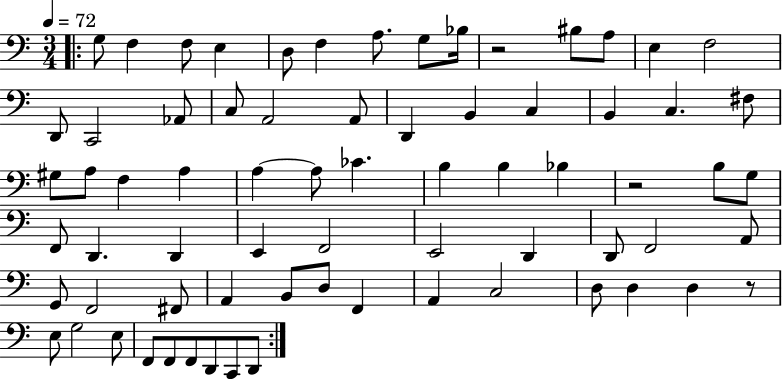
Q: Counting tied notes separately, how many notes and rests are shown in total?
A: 71